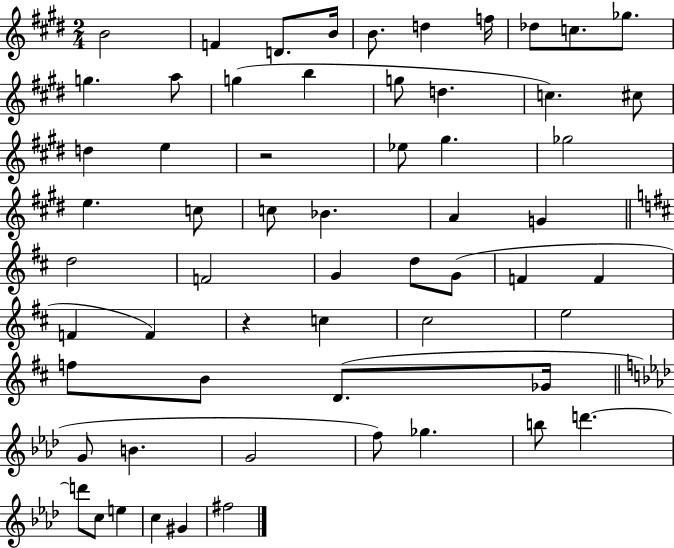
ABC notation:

X:1
T:
M:2/4
L:1/8
K:E
B4 | =F2 =D3/2 B/2 | B3/2 =d2 =f/2 | _d =c3/2 _g3/2 |
=g3 a | (=g2 b2 | =g =d3 | =c3) ^c |
=d2 e2 | z4 | _e g3 | _g4 |
e3 =c | =c _B3 | A2 =G2 ||
K:D
d4 | =F4 | G2 d (G | =F2 =F2 |
=F2 =F2) | z2 =c2 | c4 | e4 |
=f B (D3/2 _G/2 ||
K:Ab
G =B3 | G4 | f) _g3 | =b =d'3- |
=d' c =e2 | c2 ^G2 | ^f4 |]